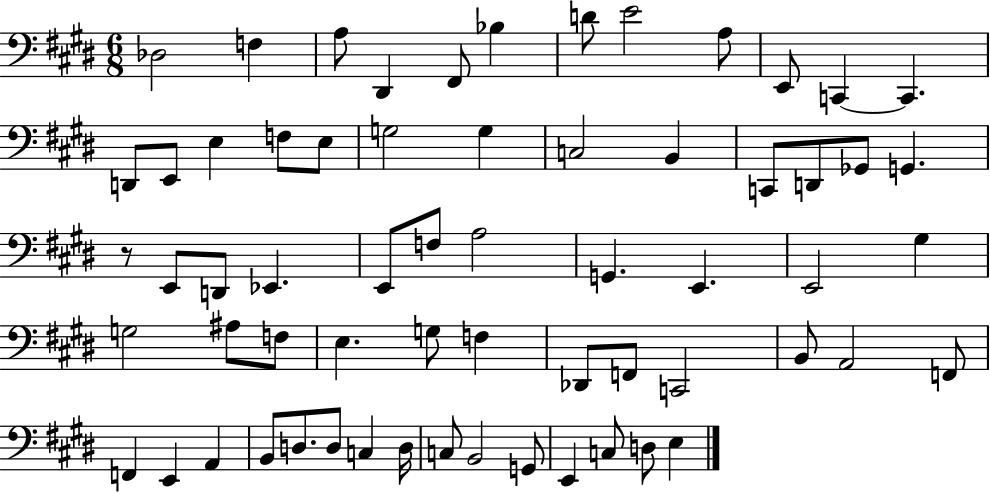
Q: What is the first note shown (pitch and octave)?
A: Db3